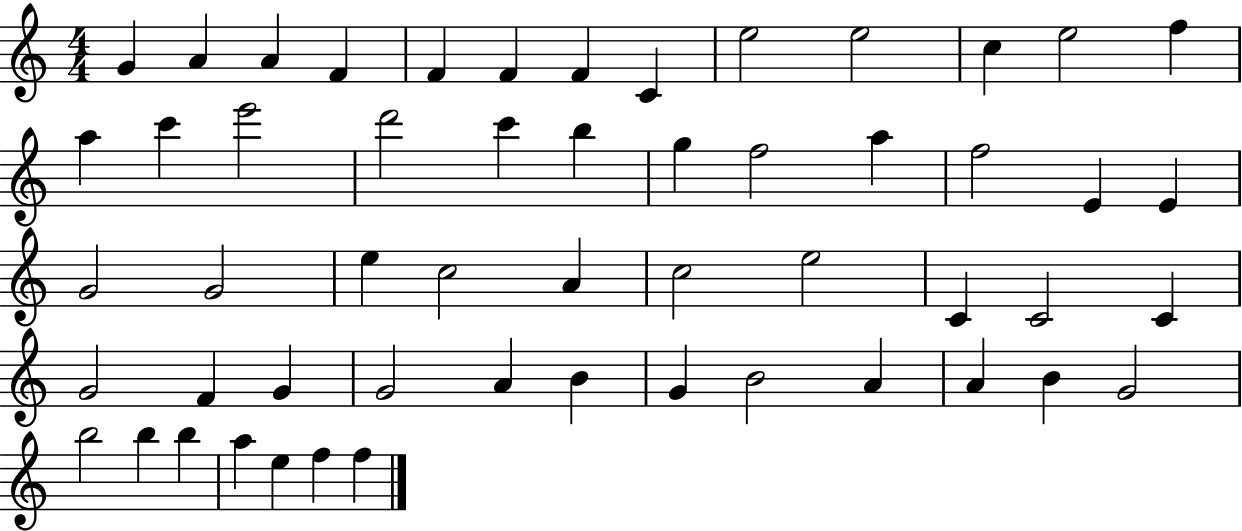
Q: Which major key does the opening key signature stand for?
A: C major